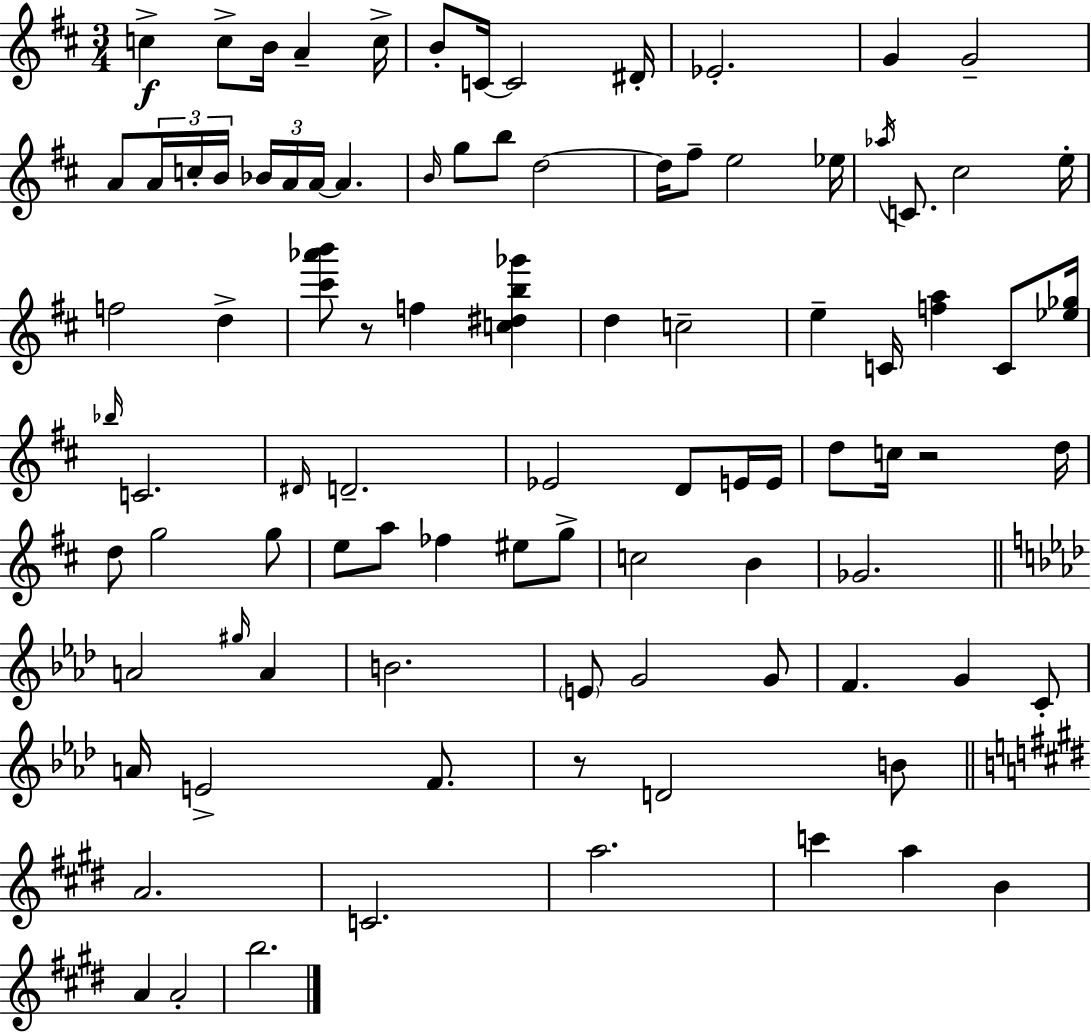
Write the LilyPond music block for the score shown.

{
  \clef treble
  \numericTimeSignature
  \time 3/4
  \key d \major
  c''4->\f c''8-> b'16 a'4-- c''16-> | b'8-. c'16~ c'2 dis'16-. | ees'2.-. | g'4 g'2-- | \break a'8 \tuplet 3/2 { a'16 c''16-. b'16 } \tuplet 3/2 { bes'16 a'16 a'16~ } a'4. | \grace { b'16 } g''8 b''8 d''2~ | d''16 fis''8-- e''2 ees''16 | \acciaccatura { aes''16 } c'8. cis''2 e''16-. | \break f''2 d''4-> | <cis''' aes''' b'''>8 r8 f''4 <c'' dis'' b'' ges'''>4 | d''4 c''2-- | e''4-- c'16 <f'' a''>4 c'8 <ees'' ges''>16 | \break \grace { bes''16 } c'2. | \grace { dis'16 } d'2.-- | ees'2 d'8 e'16 e'16 | d''8 c''16 r2 d''16 | \break d''8 g''2 g''8 | e''8 a''8 fes''4 eis''8 g''8-> | c''2 b'4 | ges'2. | \break \bar "||" \break \key aes \major a'2 \grace { gis''16 } a'4 | b'2. | \parenthesize e'8 g'2 g'8 | f'4. g'4 c'8-. | \break a'16 e'2-> f'8. | r8 d'2 b'8 | \bar "||" \break \key e \major a'2. | c'2. | a''2. | c'''4 a''4 b'4 | \break a'4 a'2-. | b''2. | \bar "|."
}